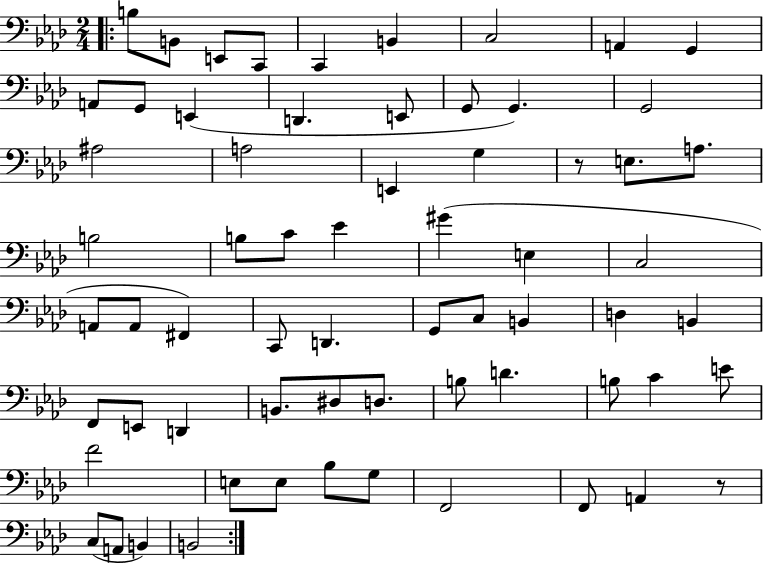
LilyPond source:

{
  \clef bass
  \numericTimeSignature
  \time 2/4
  \key aes \major
  \repeat volta 2 { \bar ".|:" b8 b,8 e,8 c,8 | c,4 b,4 | c2 | a,4 g,4 | \break a,8 g,8 e,4( | d,4. e,8 | g,8 g,4.) | g,2 | \break ais2 | a2 | e,4 g4 | r8 e8. a8. | \break b2 | b8 c'8 ees'4 | gis'4( e4 | c2 | \break a,8 a,8 fis,4) | c,8 d,4. | g,8 c8 b,4 | d4 b,4 | \break f,8 e,8 d,4 | b,8. dis8 d8. | b8 d'4. | b8 c'4 e'8 | \break f'2 | e8 e8 bes8 g8 | f,2 | f,8 a,4 r8 | \break c8( a,8 b,4) | b,2 | }
}